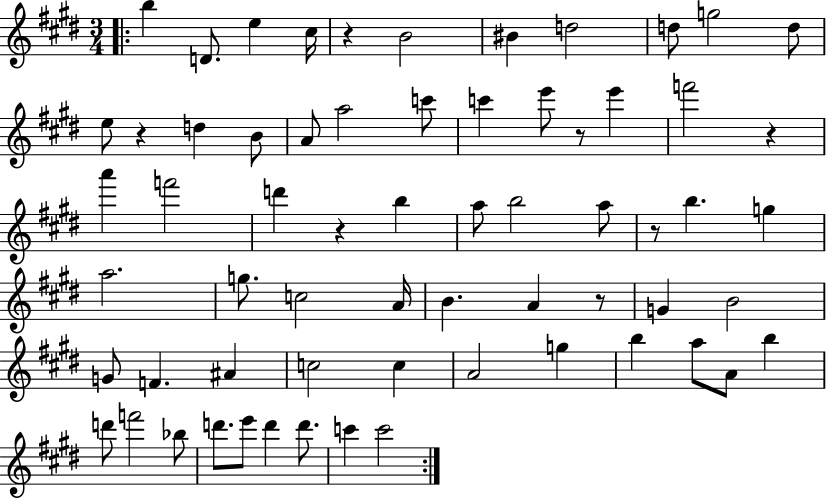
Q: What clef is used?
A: treble